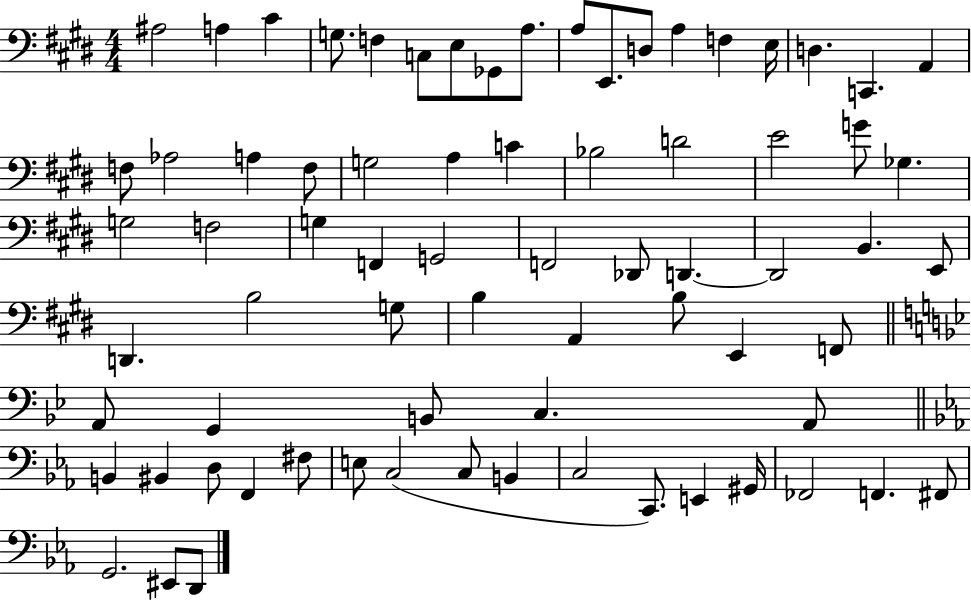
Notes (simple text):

A#3/h A3/q C#4/q G3/e. F3/q C3/e E3/e Gb2/e A3/e. A3/e E2/e. D3/e A3/q F3/q E3/s D3/q. C2/q. A2/q F3/e Ab3/h A3/q F3/e G3/h A3/q C4/q Bb3/h D4/h E4/h G4/e Gb3/q. G3/h F3/h G3/q F2/q G2/h F2/h Db2/e D2/q. D2/h B2/q. E2/e D2/q. B3/h G3/e B3/q A2/q B3/e E2/q F2/e A2/e G2/q B2/e C3/q. A2/e B2/q B#2/q D3/e F2/q F#3/e E3/e C3/h C3/e B2/q C3/h C2/e. E2/q G#2/s Fb2/h F2/q. F#2/e G2/h. E#2/e D2/e